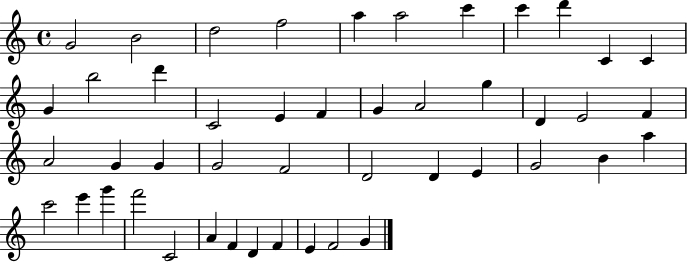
G4/h B4/h D5/h F5/h A5/q A5/h C6/q C6/q D6/q C4/q C4/q G4/q B5/h D6/q C4/h E4/q F4/q G4/q A4/h G5/q D4/q E4/h F4/q A4/h G4/q G4/q G4/h F4/h D4/h D4/q E4/q G4/h B4/q A5/q C6/h E6/q G6/q F6/h C4/h A4/q F4/q D4/q F4/q E4/q F4/h G4/q